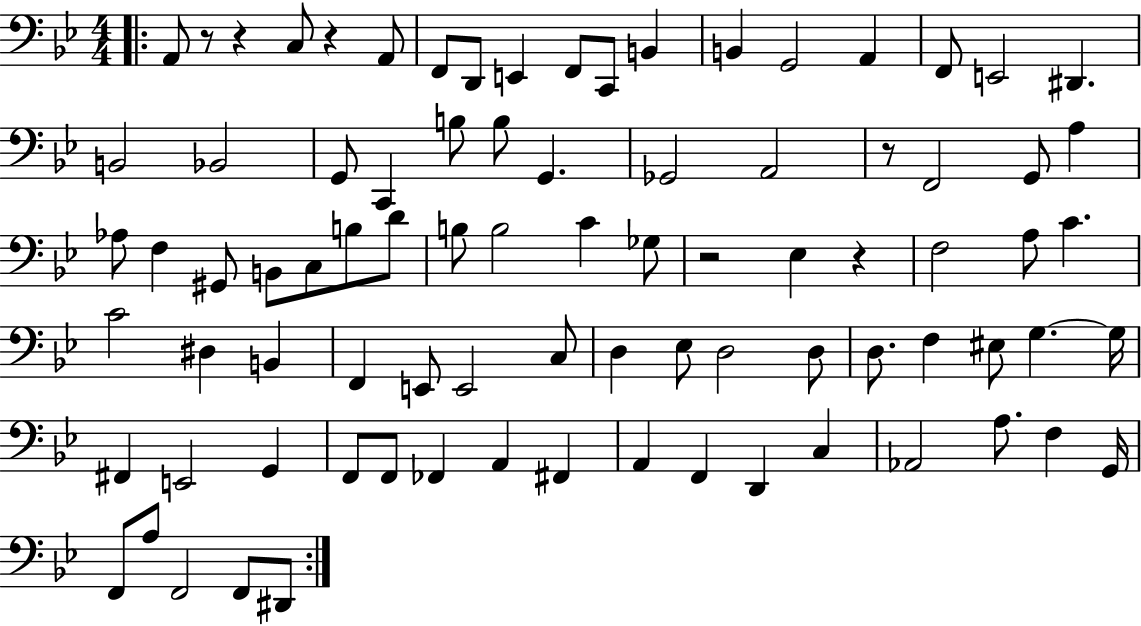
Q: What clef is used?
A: bass